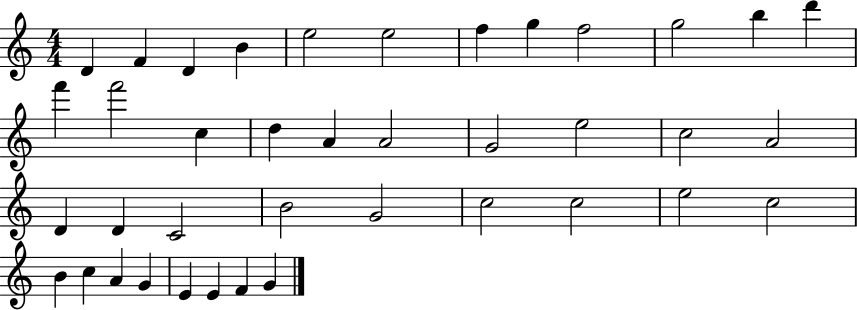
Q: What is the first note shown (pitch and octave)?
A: D4